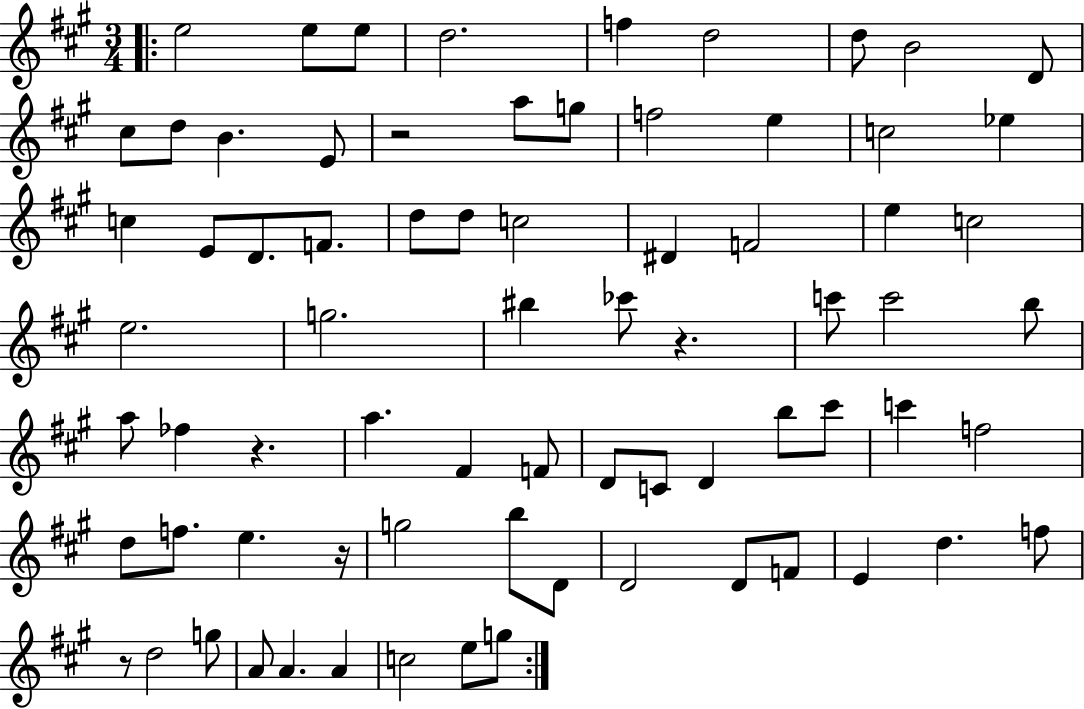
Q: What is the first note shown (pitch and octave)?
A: E5